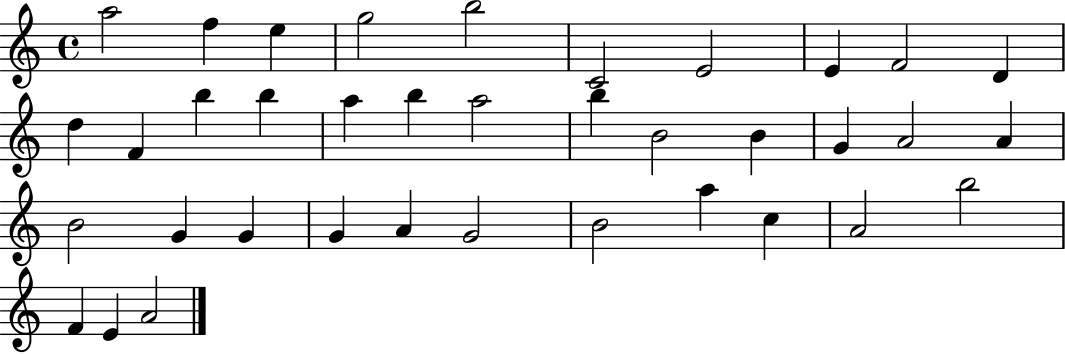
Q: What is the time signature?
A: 4/4